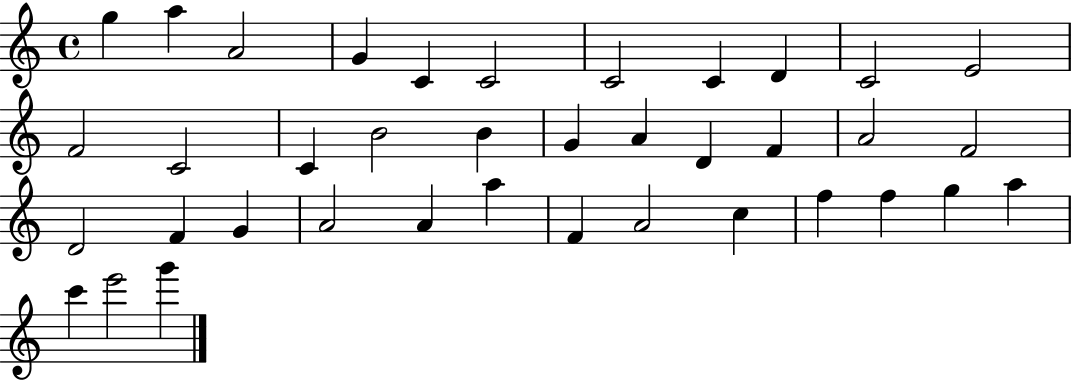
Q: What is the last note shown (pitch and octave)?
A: G6